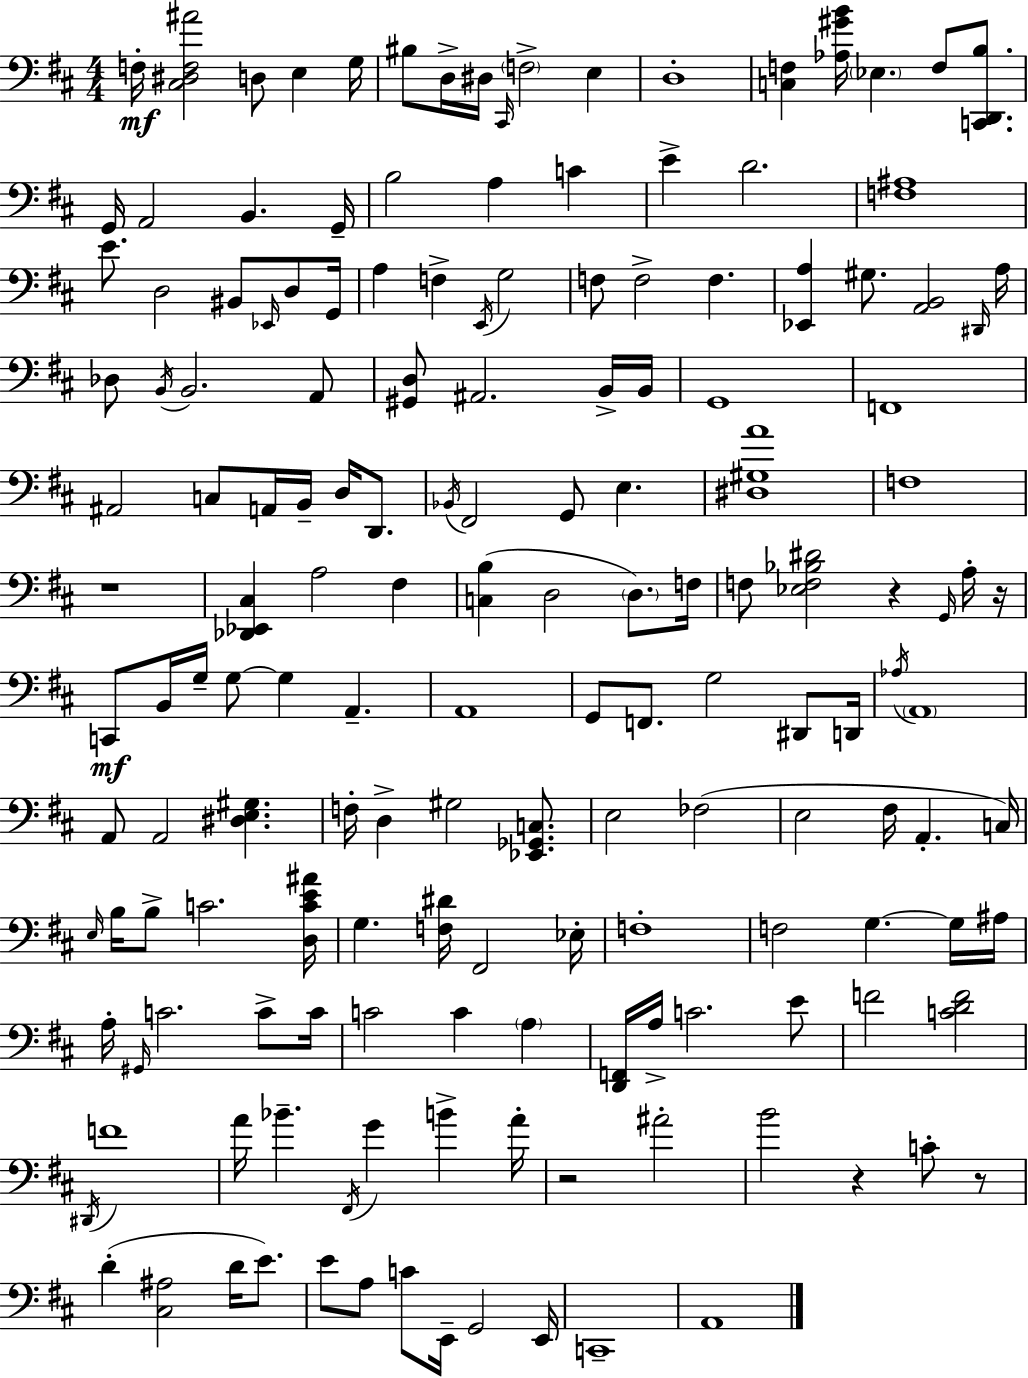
{
  \clef bass
  \numericTimeSignature
  \time 4/4
  \key d \major
  f16-.\mf <cis dis f ais'>2 d8 e4 g16 | bis8 d16-> dis16 \grace { cis,16 } \parenthesize f2-> e4 | d1-. | <c f>4 <aes gis' b'>16 \parenthesize ees4. f8 <c, d, b>8. | \break g,16 a,2 b,4. g,16-- | b2 a4 c'4 | e'4-> d'2. | <f ais>1 | \break e'8. d2 bis,8 \grace { ees,16 } d8 g,16 | a4 f4-> \acciaccatura { e,16 } g2 | f8 f2-> f4. | <ees, a>4 gis8. <a, b,>2 \grace { dis,16 } a16 | \break des8 \acciaccatura { b,16 } b,2. a,8 | <gis, d>8 ais,2. b,16-> b,16 | g,1 | f,1 | \break ais,2 c8 a,16 b,16-- d16 d,8. | \acciaccatura { bes,16 } fis,2 g,8 e4. | <dis gis a'>1 | f1 | \break r1 | <des, ees, cis>4 a2 fis4 | <c b>4( d2 \parenthesize d8.) f16 | f8 <ees f bes dis'>2 r4 \grace { g,16 } a16-. r16 | \break c,8\mf b,16 g16-- g8~ g4 a,4.-- | a,1 | g,8 f,8. g2 dis,8 d,16 | \acciaccatura { aes16 } \parenthesize a,1 | \break a,8 a,2 <dis e gis>4. | f16-. d4-> gis2 <ees, ges, c>8. | e2 fes2( | e2 fis16 a,4.-. c16) | \break \grace { e16 } b16 b8-> c'2. <d c' e' ais'>16 | g4. <f dis'>16 fis,2 ees16-. | f1-. | f2 g4.~ g16 ais16 | \break a16-. \grace { gis,16 } c'2. c'8-> c'16 | c'2 c'4 \parenthesize a4 | <d, f,>16 a16-> c'2. e'8 | f'2 <c' d' f'>2 | \break \acciaccatura { dis,16 } f'1 | a'16 bes'4.-- \acciaccatura { fis,16 } g'4 b'4-> a'16-. | r2 ais'2-. | b'2 r4 c'8-. r8 | \break d'4-.( <cis ais>2 d'16 e'8.) | e'8 a8 c'8 e,16-- g,2 e,16 | c,1-- | a,1 | \break \bar "|."
}